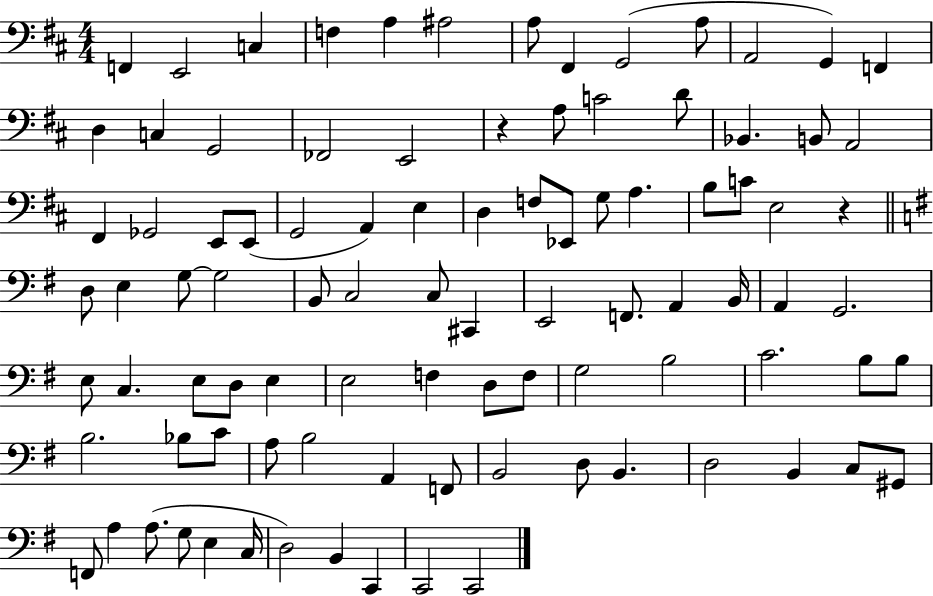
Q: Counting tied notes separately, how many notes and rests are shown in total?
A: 94